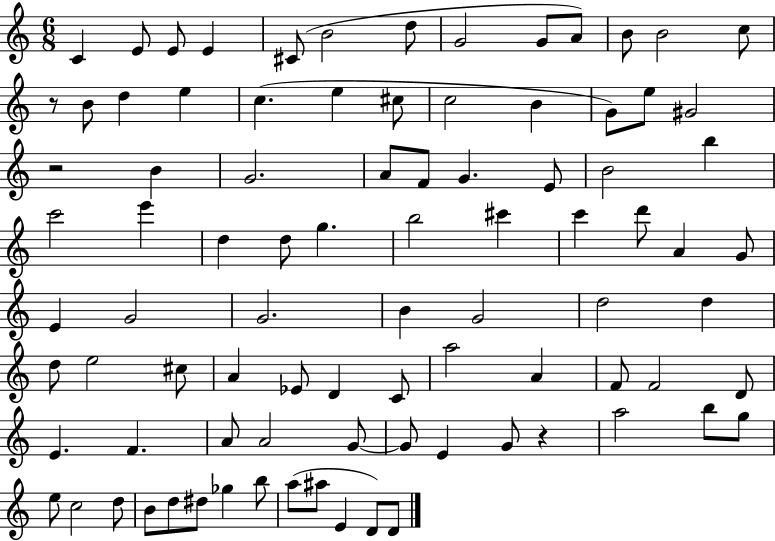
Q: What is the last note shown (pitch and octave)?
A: D4